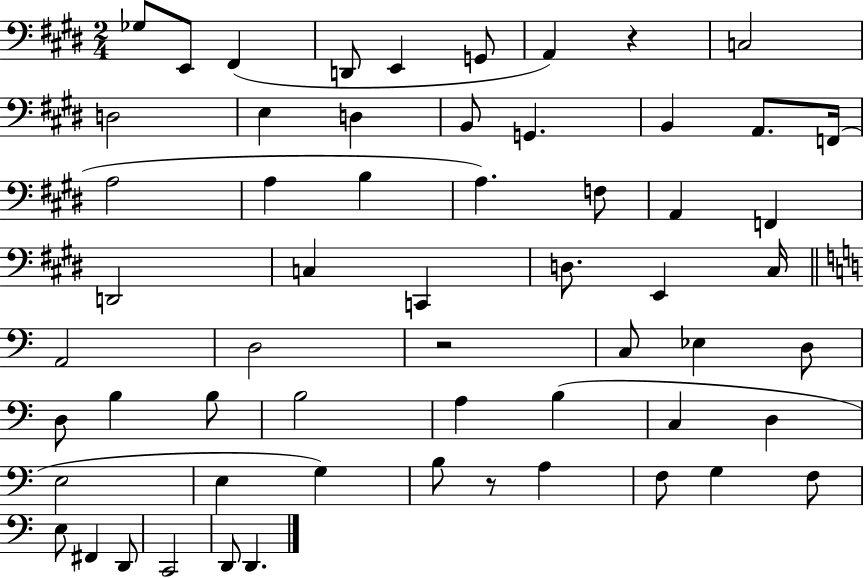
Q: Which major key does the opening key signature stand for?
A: E major